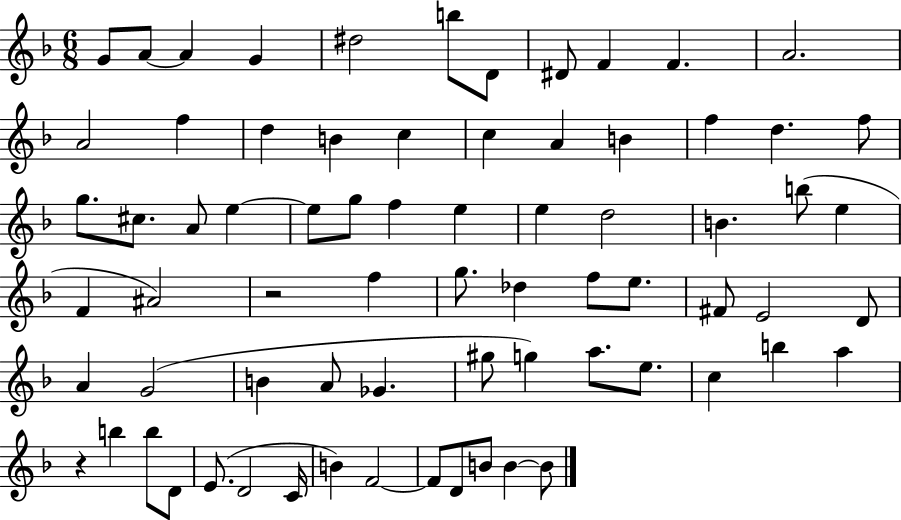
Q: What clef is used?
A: treble